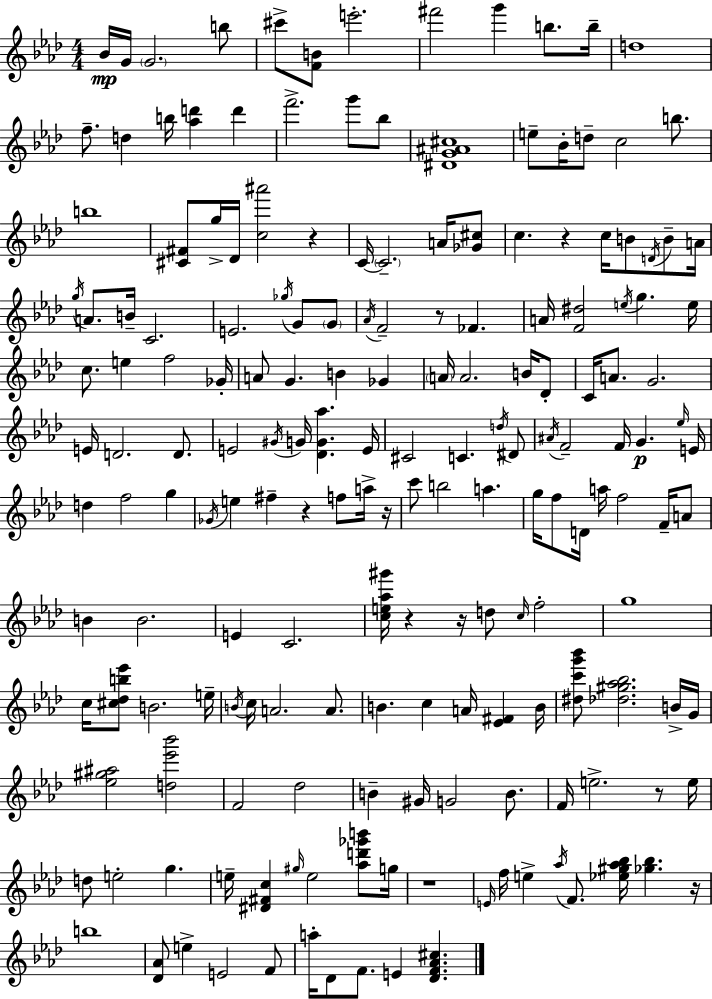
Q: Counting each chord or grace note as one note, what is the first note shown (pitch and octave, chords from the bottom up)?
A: Bb4